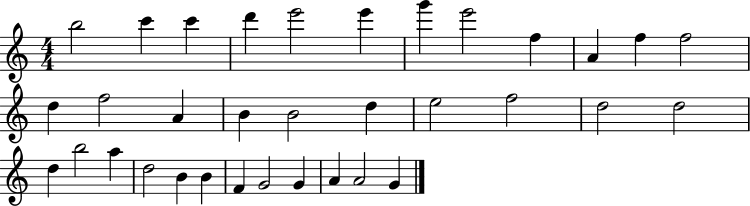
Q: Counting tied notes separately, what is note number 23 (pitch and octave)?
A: D5